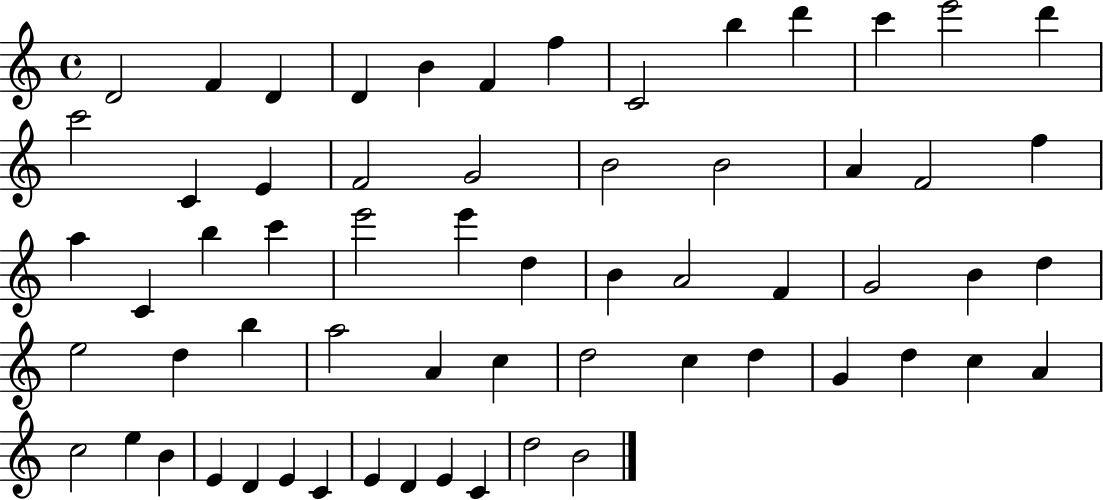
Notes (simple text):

D4/h F4/q D4/q D4/q B4/q F4/q F5/q C4/h B5/q D6/q C6/q E6/h D6/q C6/h C4/q E4/q F4/h G4/h B4/h B4/h A4/q F4/h F5/q A5/q C4/q B5/q C6/q E6/h E6/q D5/q B4/q A4/h F4/q G4/h B4/q D5/q E5/h D5/q B5/q A5/h A4/q C5/q D5/h C5/q D5/q G4/q D5/q C5/q A4/q C5/h E5/q B4/q E4/q D4/q E4/q C4/q E4/q D4/q E4/q C4/q D5/h B4/h